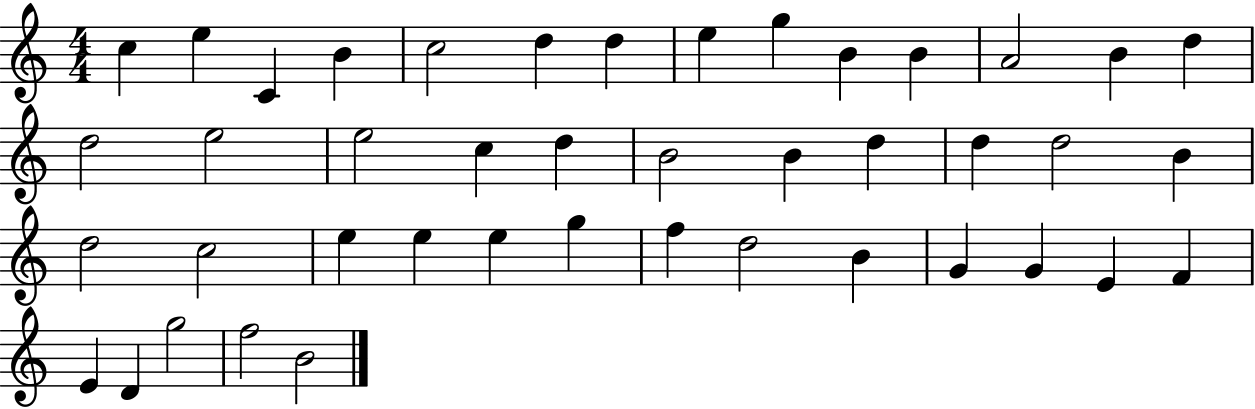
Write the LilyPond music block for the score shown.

{
  \clef treble
  \numericTimeSignature
  \time 4/4
  \key c \major
  c''4 e''4 c'4 b'4 | c''2 d''4 d''4 | e''4 g''4 b'4 b'4 | a'2 b'4 d''4 | \break d''2 e''2 | e''2 c''4 d''4 | b'2 b'4 d''4 | d''4 d''2 b'4 | \break d''2 c''2 | e''4 e''4 e''4 g''4 | f''4 d''2 b'4 | g'4 g'4 e'4 f'4 | \break e'4 d'4 g''2 | f''2 b'2 | \bar "|."
}